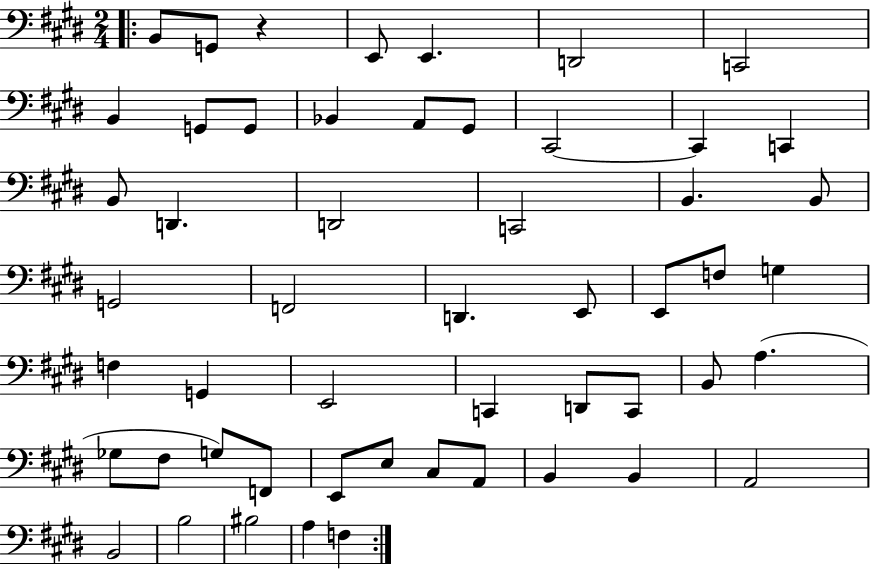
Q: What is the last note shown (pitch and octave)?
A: F3